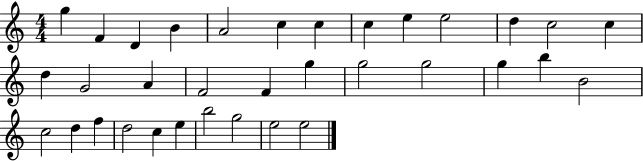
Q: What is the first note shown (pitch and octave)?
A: G5